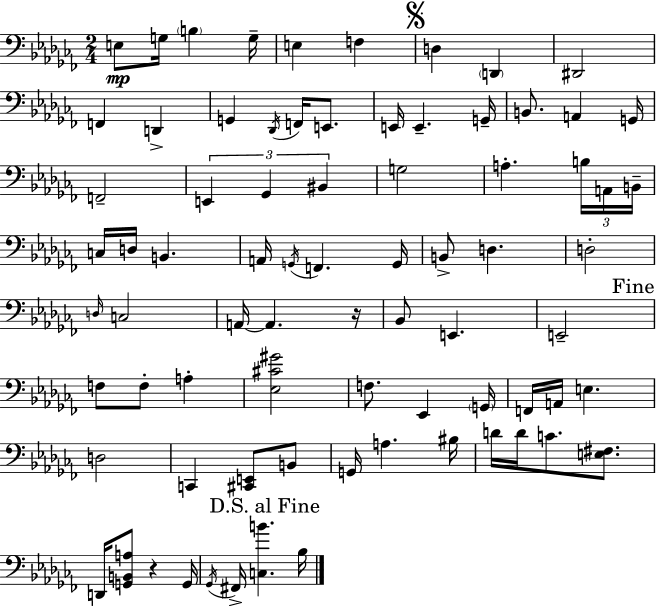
E3/e G3/s B3/q G3/s E3/q F3/q D3/q D2/q D#2/h F2/q D2/q G2/q {Db2/s} F2/s E2/e. E2/s E2/q. G2/s B2/e. A2/q G2/s F2/h 3(E2/q Gb2/q B#2/q) G3/h A3/q. 3(B3/s A2/s B2/s) C3/s D3/s B2/q. A2/s {G2/s} F2/q. G2/s B2/e D3/q. D3/h {D3/s} C3/h A2/s A2/q. R/s Bb2/e E2/q. E2/h F3/e F3/e A3/q [Eb3,C#4,G#4]/h F3/e. Eb2/q G2/s F2/s A2/s E3/q. D3/h C2/q [C#2,E2]/e B2/e G2/s A3/q. B#3/s D4/s D4/s C4/e. [E3,F#3]/e. D2/s [G2,B2,A3]/e R/q G2/s {Gb2/s} F#2/s [C3,B4]/q. Bb3/s